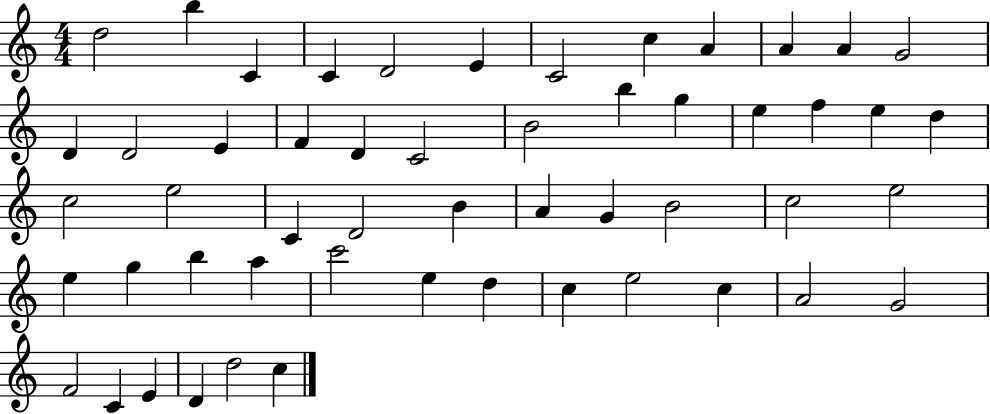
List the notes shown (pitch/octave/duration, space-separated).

D5/h B5/q C4/q C4/q D4/h E4/q C4/h C5/q A4/q A4/q A4/q G4/h D4/q D4/h E4/q F4/q D4/q C4/h B4/h B5/q G5/q E5/q F5/q E5/q D5/q C5/h E5/h C4/q D4/h B4/q A4/q G4/q B4/h C5/h E5/h E5/q G5/q B5/q A5/q C6/h E5/q D5/q C5/q E5/h C5/q A4/h G4/h F4/h C4/q E4/q D4/q D5/h C5/q